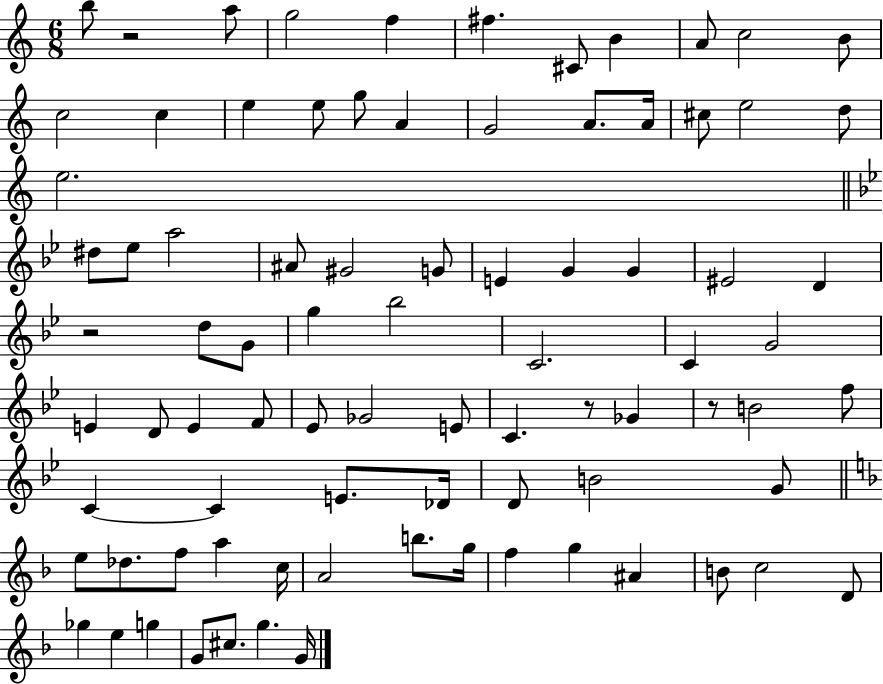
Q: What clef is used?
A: treble